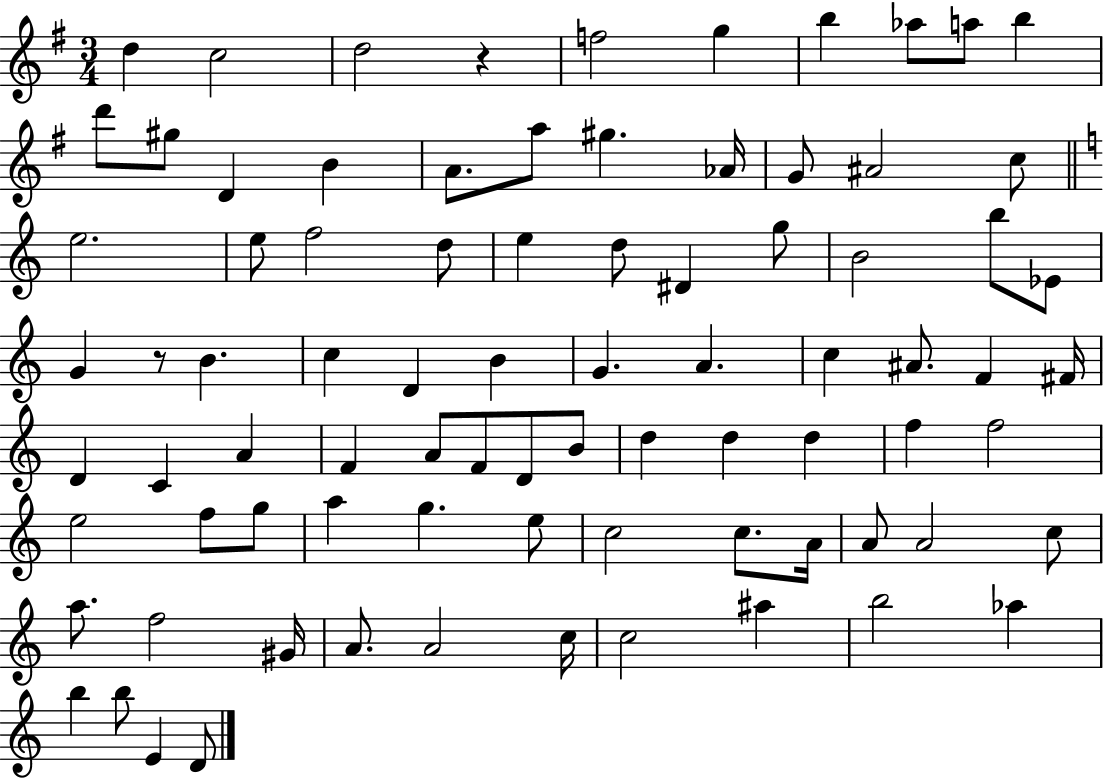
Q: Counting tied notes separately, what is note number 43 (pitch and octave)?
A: D4